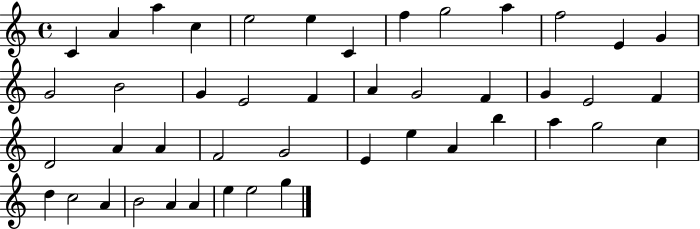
X:1
T:
M:C
L:1/8
K:C
C2 A2 a2 c2 | e4 e2 C2 | f2 g4 a2 | f4 E2 G2 |
G4 B4 | G2 E4 F2 | A2 G4 F2 | G2 E4 F2 |
D4 A2 A2 | F4 G4 | E2 e2 A2 b2 | a2 g4 c2 |
d2 c4 A2 | B4 A2 A2 | e2 e4 g2 |]